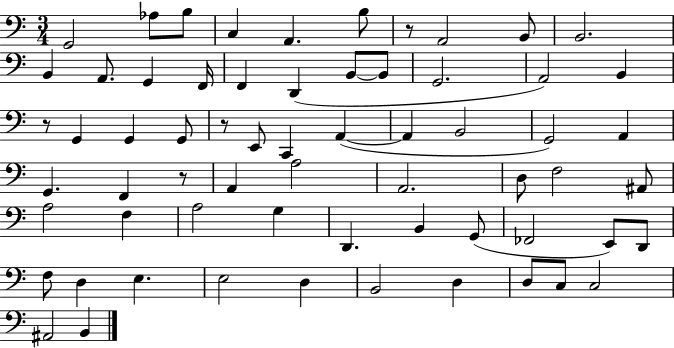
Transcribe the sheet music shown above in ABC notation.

X:1
T:
M:3/4
L:1/8
K:C clef=bass
G,,4 _A, B, | C,2 A,,3 B, | z A,,4 B,, | B,,6 |
B,,2 A,,3/2 G,,2 F,,/2 | F,,2 (D,,2 B,,- B,, | G,,6 | A,,4) B,,2 |
z G,,2 G,,2 G,, | z E,, C,,2 (A,,2- | A,,2 B,,4 | G,,4) A,,2 |
G,,3 F,,2 z | A,,2 A,4 | A,,6 | D, F,4 ^A,, |
A,4 F,2 | A,4 G,2 | D,,3 B,,2 (G,, | _F,,4 E,,) D,, |
F, D,2 E,3 | E,4 D,2 | B,,4 D,2 | D, C, C,4 |
^A,,4 B,,2 |]